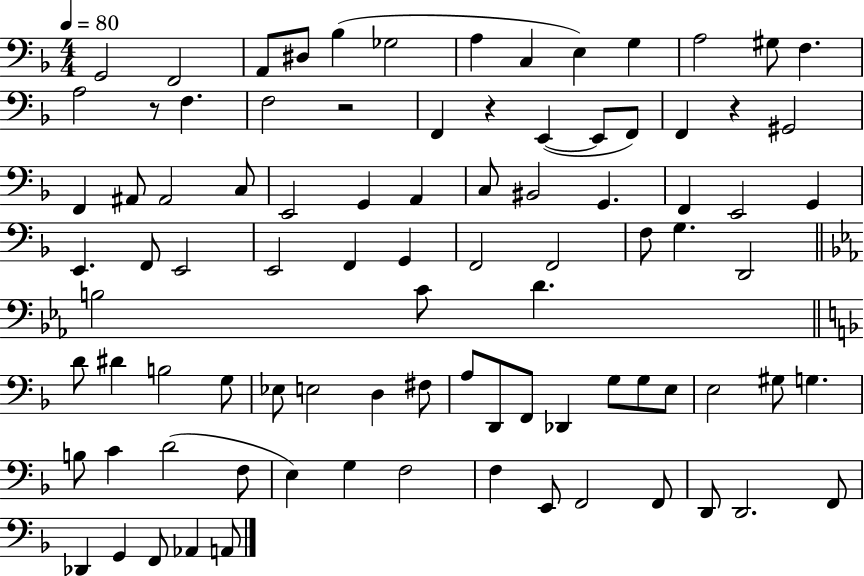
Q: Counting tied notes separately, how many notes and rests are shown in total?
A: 90